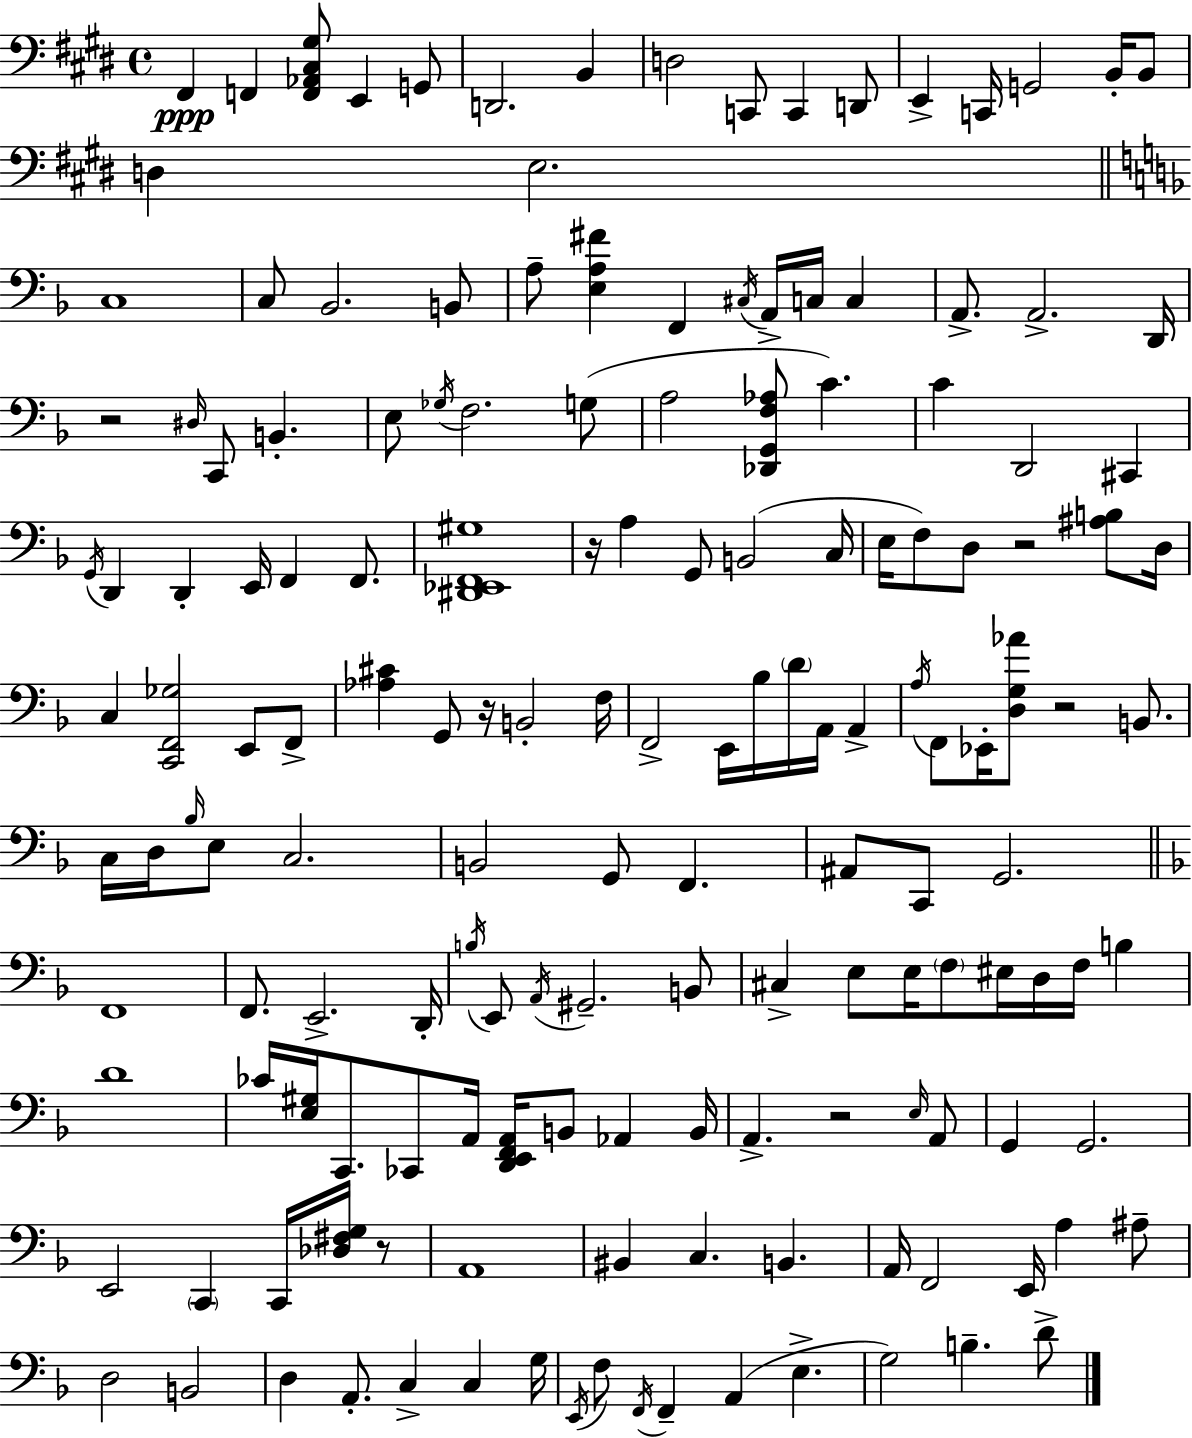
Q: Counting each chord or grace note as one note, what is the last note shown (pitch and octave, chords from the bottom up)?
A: D4